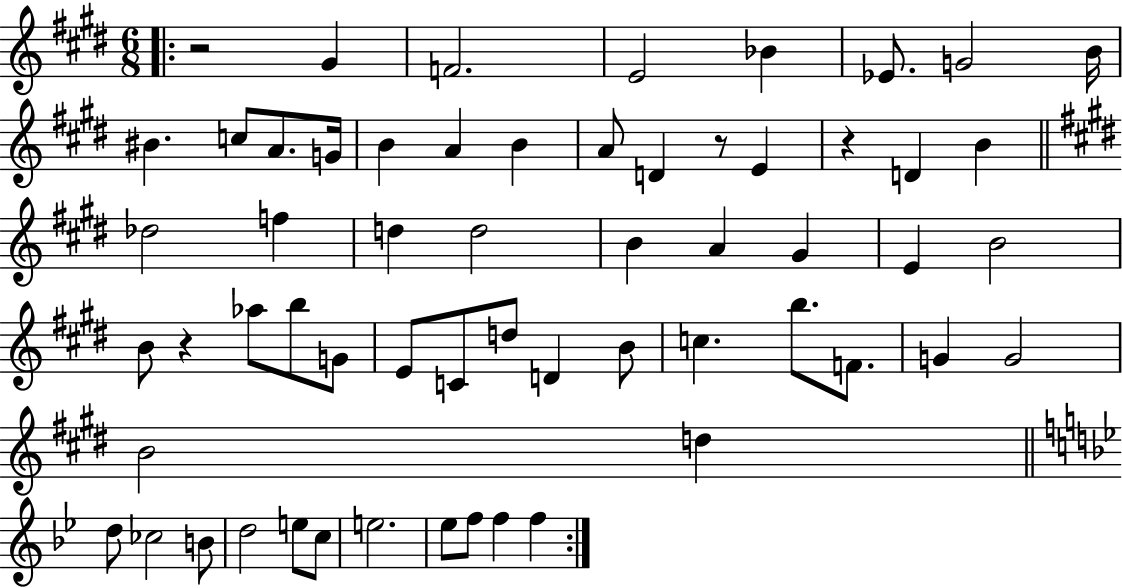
{
  \clef treble
  \numericTimeSignature
  \time 6/8
  \key e \major
  \repeat volta 2 { \bar ".|:" r2 gis'4 | f'2. | e'2 bes'4 | ees'8. g'2 b'16 | \break bis'4. c''8 a'8. g'16 | b'4 a'4 b'4 | a'8 d'4 r8 e'4 | r4 d'4 b'4 | \break \bar "||" \break \key e \major des''2 f''4 | d''4 d''2 | b'4 a'4 gis'4 | e'4 b'2 | \break b'8 r4 aes''8 b''8 g'8 | e'8 c'8 d''8 d'4 b'8 | c''4. b''8. f'8. | g'4 g'2 | \break b'2 d''4 | \bar "||" \break \key bes \major d''8 ces''2 b'8 | d''2 e''8 c''8 | e''2. | ees''8 f''8 f''4 f''4 | \break }
}